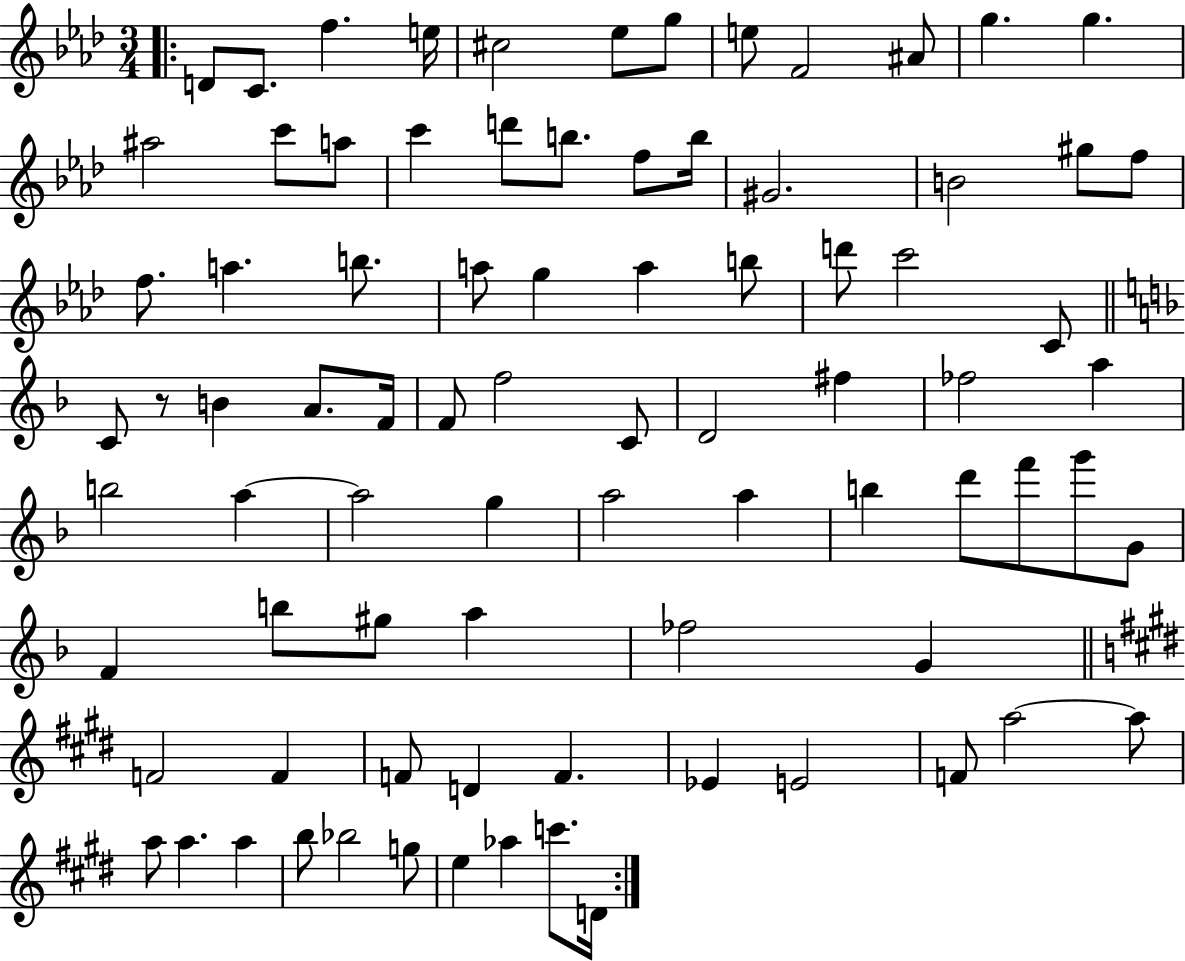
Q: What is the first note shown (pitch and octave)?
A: D4